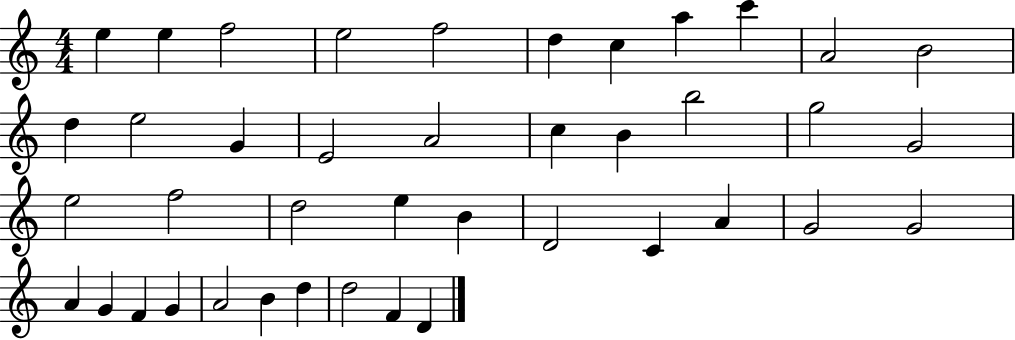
{
  \clef treble
  \numericTimeSignature
  \time 4/4
  \key c \major
  e''4 e''4 f''2 | e''2 f''2 | d''4 c''4 a''4 c'''4 | a'2 b'2 | \break d''4 e''2 g'4 | e'2 a'2 | c''4 b'4 b''2 | g''2 g'2 | \break e''2 f''2 | d''2 e''4 b'4 | d'2 c'4 a'4 | g'2 g'2 | \break a'4 g'4 f'4 g'4 | a'2 b'4 d''4 | d''2 f'4 d'4 | \bar "|."
}